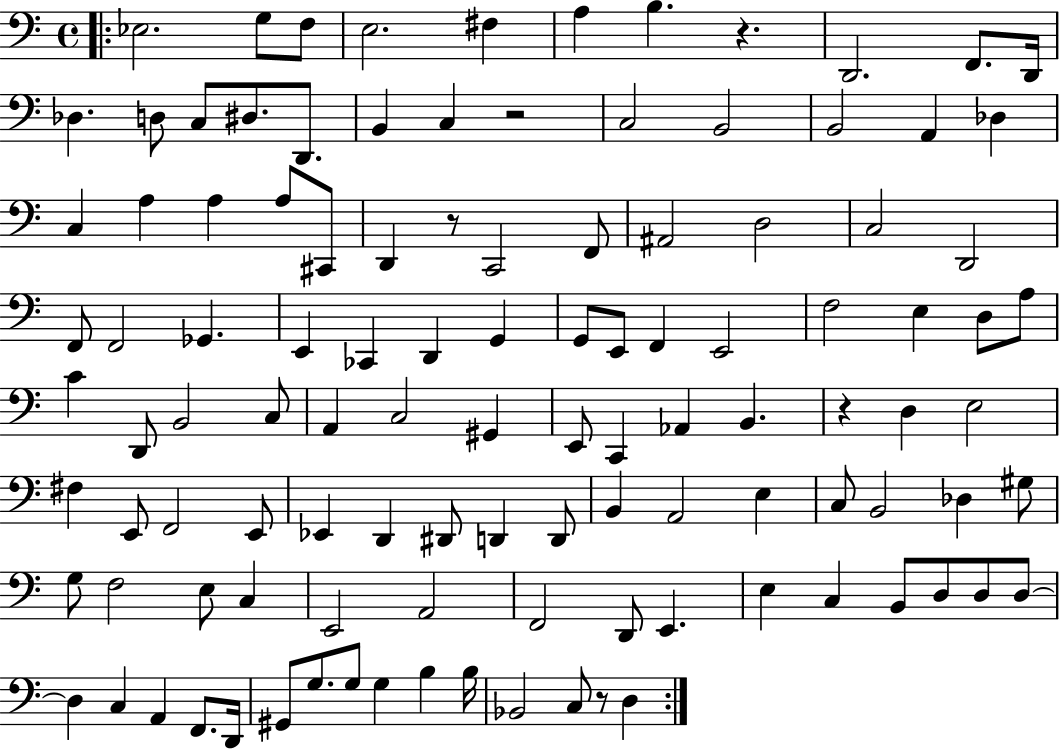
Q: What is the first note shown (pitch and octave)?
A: Eb3